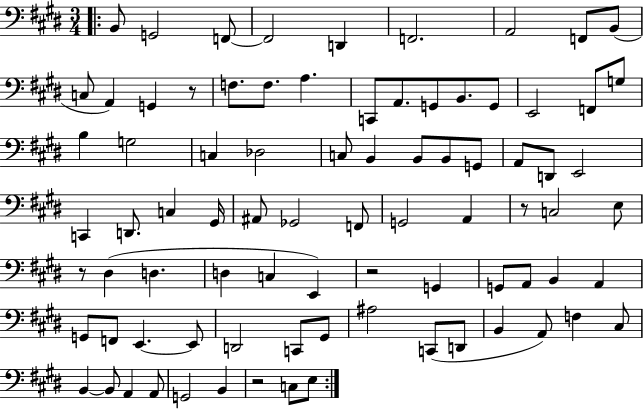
{
  \clef bass
  \numericTimeSignature
  \time 3/4
  \key e \major
  \repeat volta 2 { \bar ".|:" b,8 g,2 f,8~ | f,2 d,4 | f,2. | a,2 f,8 b,8( | \break c8 a,4) g,4 r8 | f8. f8. a4. | c,8 a,8. g,8 b,8. g,8 | e,2 f,8 g8 | \break b4 g2 | c4 des2 | c8 b,4 b,8 b,8 g,8 | a,8 d,8 e,2 | \break c,4 d,8. c4 gis,16 | ais,8 ges,2 f,8 | g,2 a,4 | r8 c2 e8 | \break r8 dis4( d4. | d4 c4 e,4) | r2 g,4 | g,8 a,8 b,4 a,4 | \break g,8 f,8 e,4.~ e,8 | d,2 c,8 gis,8 | ais2 c,8( d,8 | b,4 a,8) f4 cis8 | \break b,4~ b,8 a,4 a,8 | g,2 b,4 | r2 c8 e8 | }
}